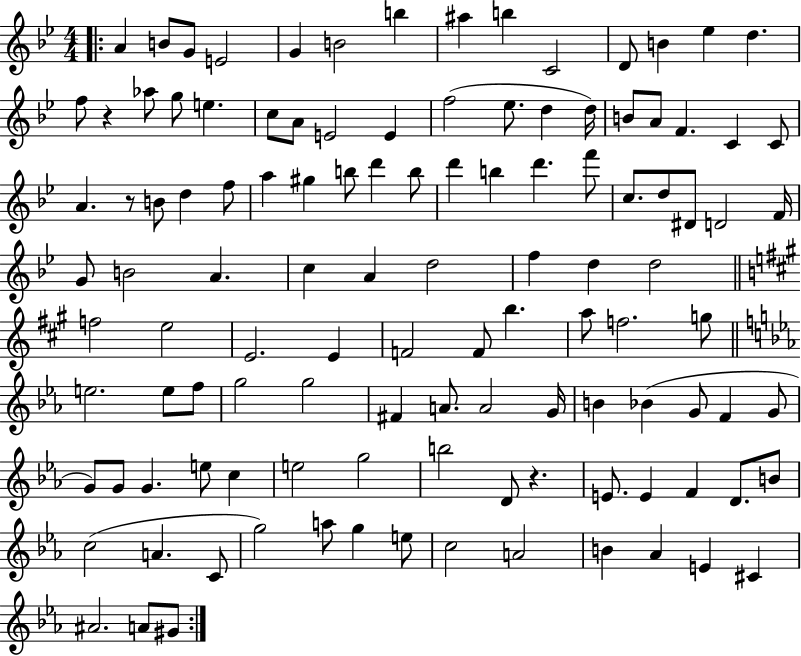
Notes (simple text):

A4/q B4/e G4/e E4/h G4/q B4/h B5/q A#5/q B5/q C4/h D4/e B4/q Eb5/q D5/q. F5/e R/q Ab5/e G5/e E5/q. C5/e A4/e E4/h E4/q F5/h Eb5/e. D5/q D5/s B4/e A4/e F4/q. C4/q C4/e A4/q. R/e B4/e D5/q F5/e A5/q G#5/q B5/e D6/q B5/e D6/q B5/q D6/q. F6/e C5/e. D5/e D#4/e D4/h F4/s G4/e B4/h A4/q. C5/q A4/q D5/h F5/q D5/q D5/h F5/h E5/h E4/h. E4/q F4/h F4/e B5/q. A5/e F5/h. G5/e E5/h. E5/e F5/e G5/h G5/h F#4/q A4/e. A4/h G4/s B4/q Bb4/q G4/e F4/q G4/e G4/e G4/e G4/q. E5/e C5/q E5/h G5/h B5/h D4/e R/q. E4/e. E4/q F4/q D4/e. B4/e C5/h A4/q. C4/e G5/h A5/e G5/q E5/e C5/h A4/h B4/q Ab4/q E4/q C#4/q A#4/h. A4/e G#4/e